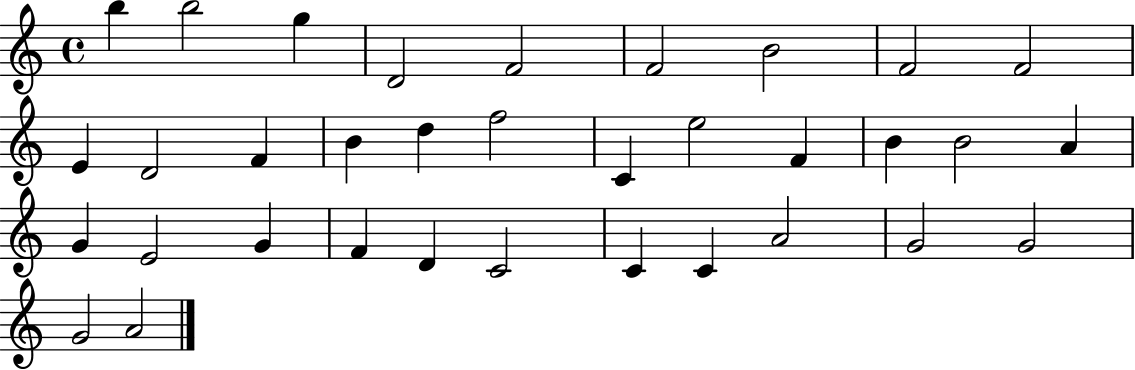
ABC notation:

X:1
T:
M:C
L:1/8
K:C
b2 b4 g2 | D4 F4 | F4 B4 | F4 F4 |
E2 D4 F2 | B2 d2 f4 | C2 e4 F2 | B2 B4 A2 |
G2 E4 G2 | F2 D2 C4 | C2 C2 A4 | G4 G4 |
G4 A4 |]